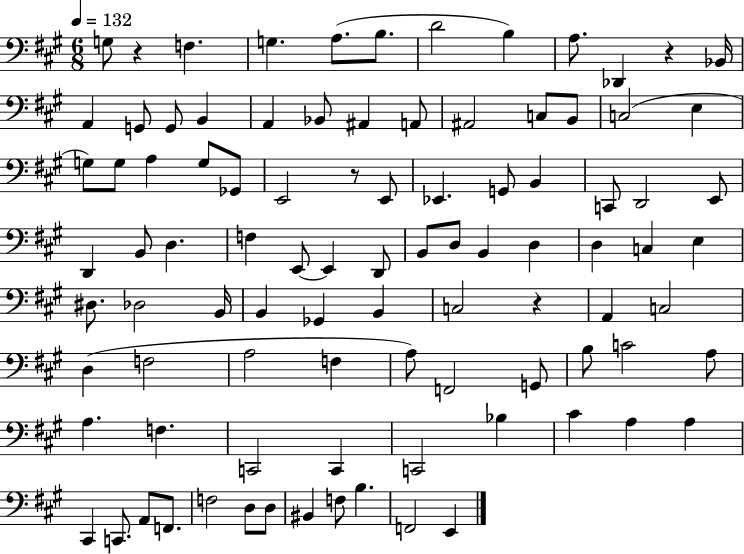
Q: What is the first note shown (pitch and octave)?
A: G3